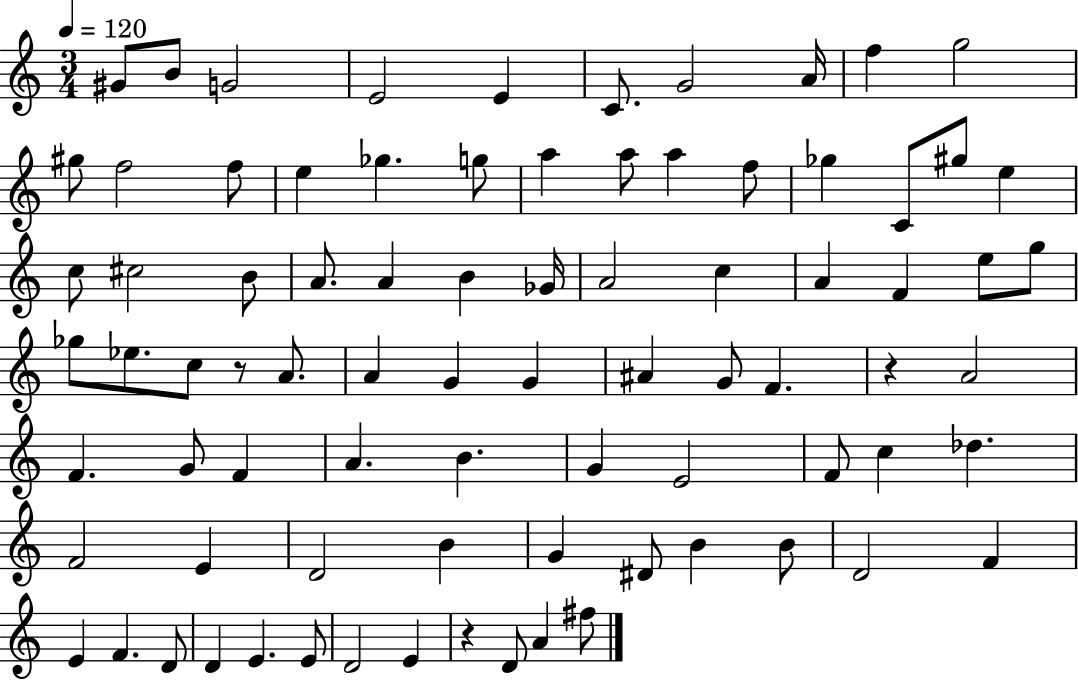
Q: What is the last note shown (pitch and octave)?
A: F#5